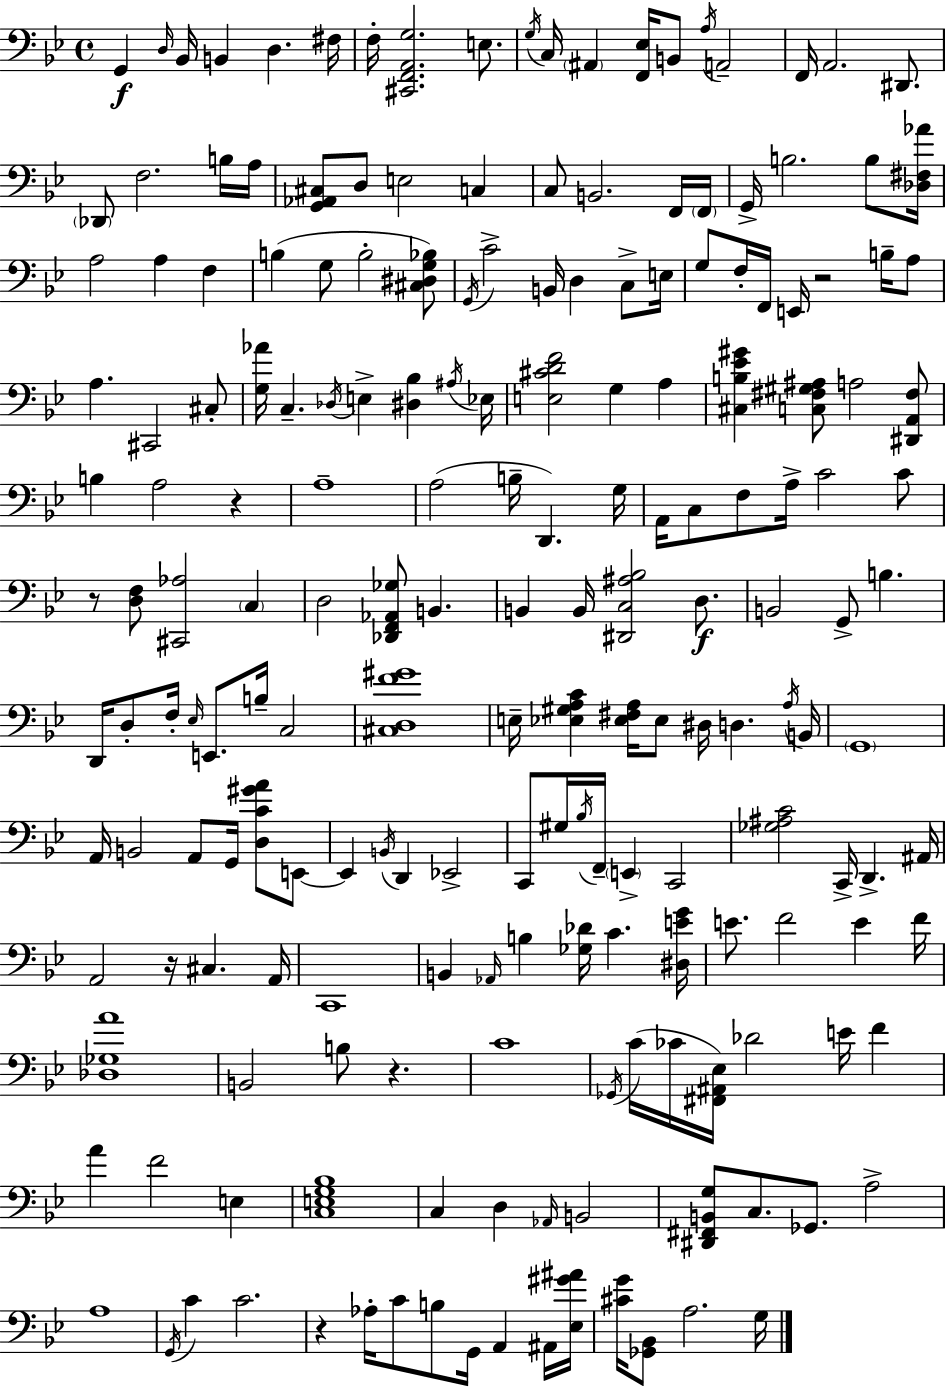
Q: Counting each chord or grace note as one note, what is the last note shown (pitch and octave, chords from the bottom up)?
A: G3